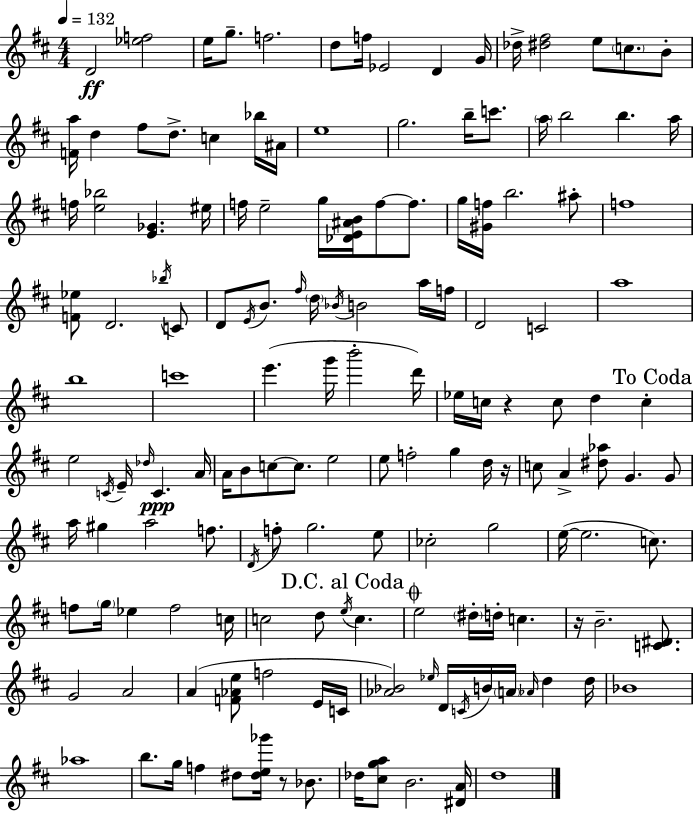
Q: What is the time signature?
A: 4/4